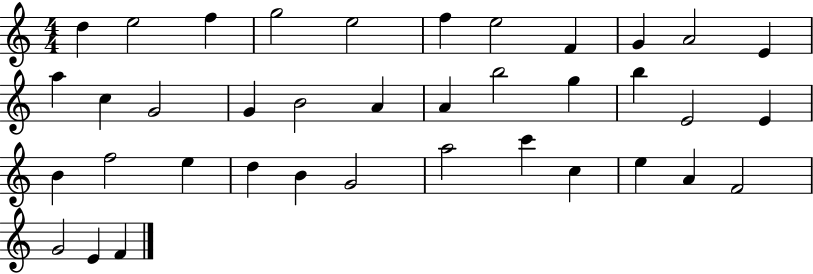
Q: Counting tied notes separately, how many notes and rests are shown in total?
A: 38